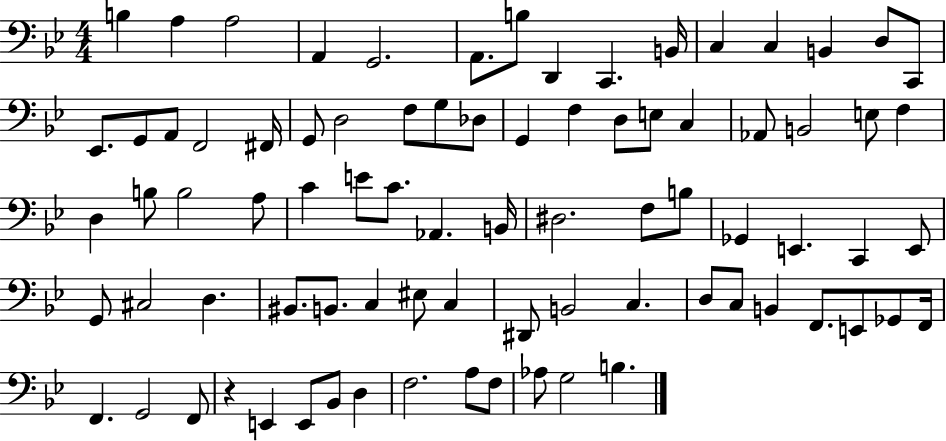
{
  \clef bass
  \numericTimeSignature
  \time 4/4
  \key bes \major
  b4 a4 a2 | a,4 g,2. | a,8. b8 d,4 c,4. b,16 | c4 c4 b,4 d8 c,8 | \break ees,8. g,8 a,8 f,2 fis,16 | g,8 d2 f8 g8 des8 | g,4 f4 d8 e8 c4 | aes,8 b,2 e8 f4 | \break d4 b8 b2 a8 | c'4 e'8 c'8. aes,4. b,16 | dis2. f8 b8 | ges,4 e,4. c,4 e,8 | \break g,8 cis2 d4. | bis,8. b,8. c4 eis8 c4 | dis,8 b,2 c4. | d8 c8 b,4 f,8. e,8 ges,8 f,16 | \break f,4. g,2 f,8 | r4 e,4 e,8 bes,8 d4 | f2. a8 f8 | aes8 g2 b4. | \break \bar "|."
}